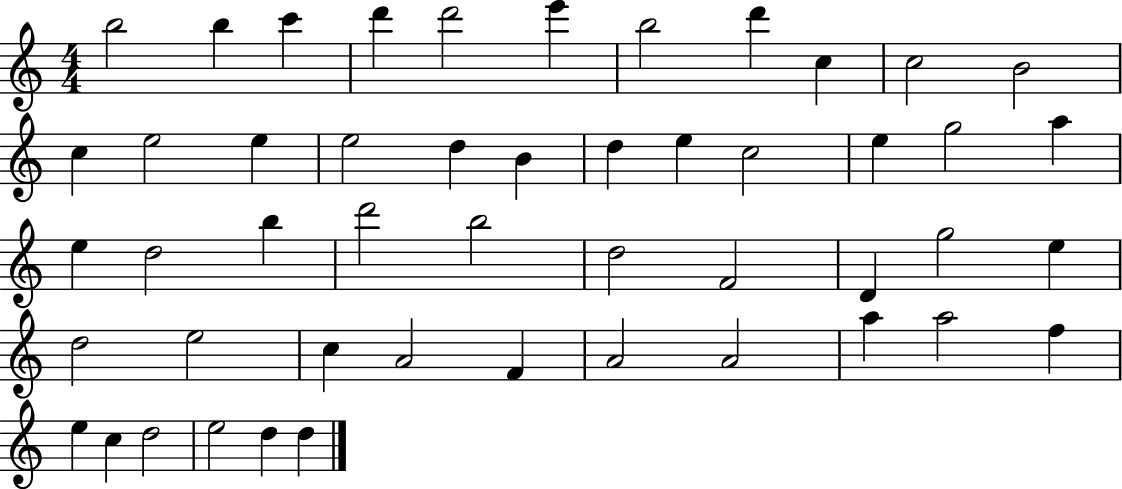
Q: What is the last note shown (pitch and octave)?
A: D5